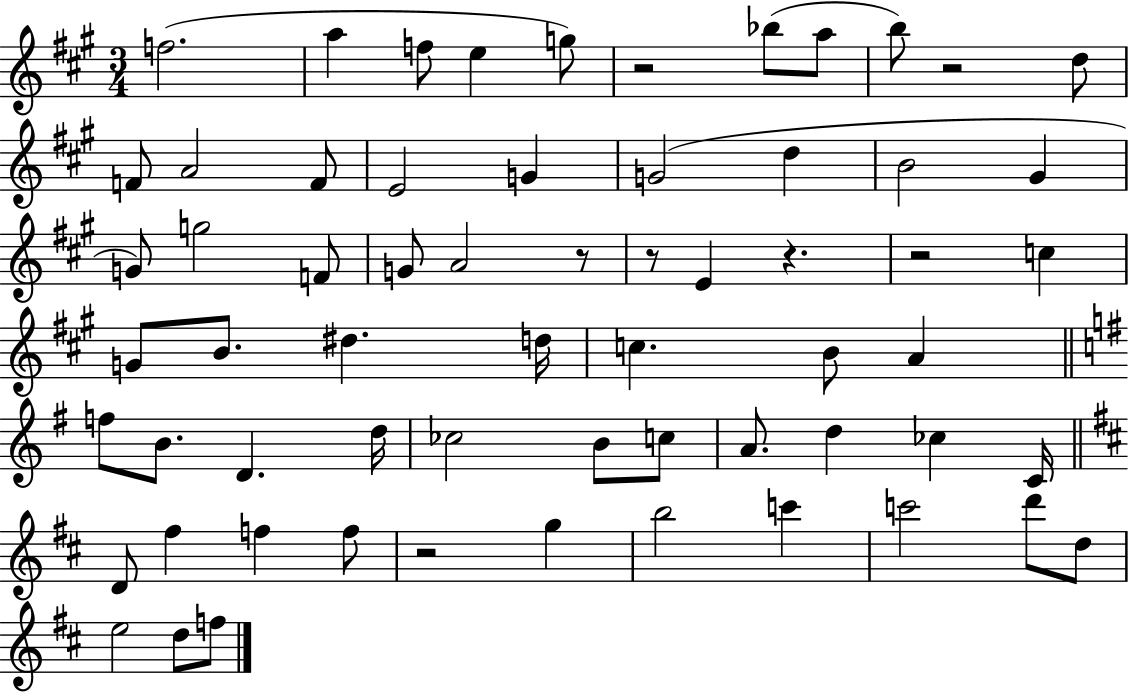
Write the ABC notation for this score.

X:1
T:
M:3/4
L:1/8
K:A
(=f6 | a2 =f e2 =g) | z4 (_b a | b) z4 d |
=F A4 =F | E4 =G2 | (=G4 d2 | B4 G2 |
=G) =g4 =F | =G A4 z | z E2 z3 | z4 =c2 |
=G B3/2 ^d3 =d/2 | =c3 B A2 ||
K:Em
=f B3/2 D3 d/2 | _c4 B =c | A3/2 d2 _c2 =C/2 ||
K:D
D f2 =f2 =f | z4 g2 | b4 =c'2 | =c'4 d' d |
e4 d =f |]